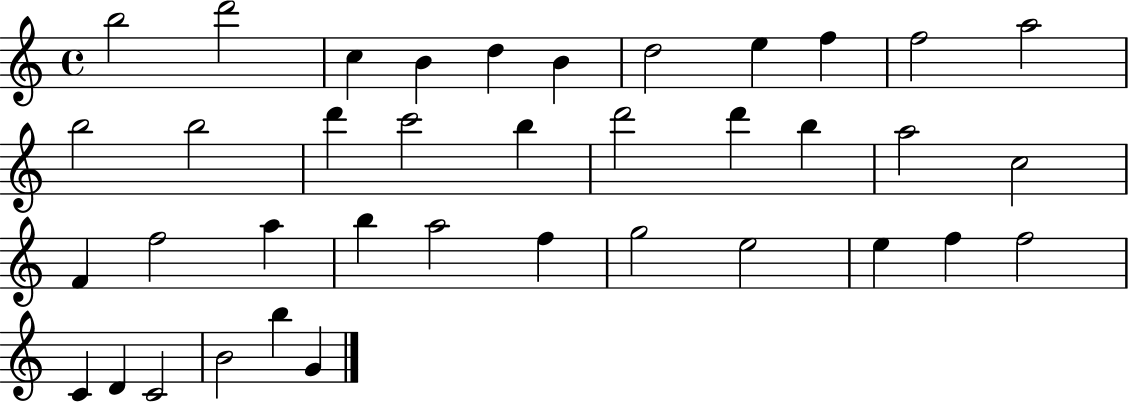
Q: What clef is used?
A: treble